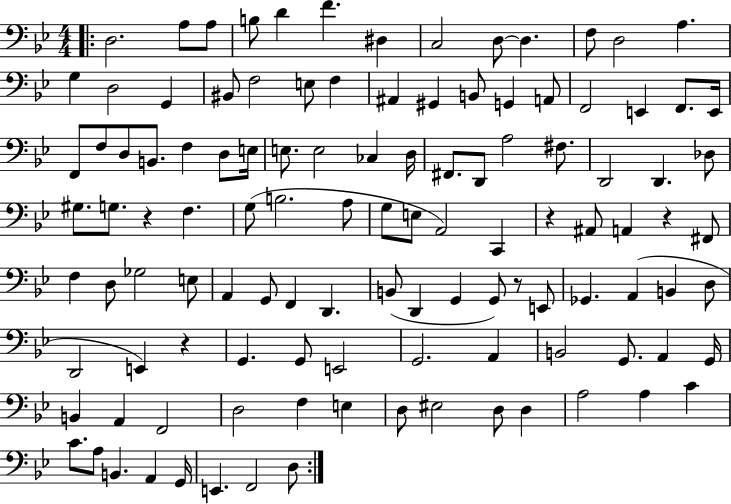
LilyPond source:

{
  \clef bass
  \numericTimeSignature
  \time 4/4
  \key bes \major
  \repeat volta 2 { \bar ".|:" d2. a8 a8 | b8 d'4 f'4. dis4 | c2 d8~ d4. | f8 d2 a4. | \break g4 d2 g,4 | bis,8 f2 e8 f4 | ais,4 gis,4 b,8 g,4 a,8 | f,2 e,4 f,8. e,16 | \break f,8 f8 d8 b,8. f4 d8 e16 | e8. e2 ces4 d16 | fis,8. d,8 a2 fis8. | d,2 d,4. des8 | \break gis8. g8. r4 f4. | g8( b2. a8 | g8 e8 a,2) c,4 | r4 ais,8 a,4 r4 fis,8 | \break f4 d8 ges2 e8 | a,4 g,8 f,4 d,4. | b,8( d,4 g,4 g,8) r8 e,8 | ges,4. a,4( b,4 d8 | \break d,2 e,4) r4 | g,4. g,8 e,2 | g,2. a,4 | b,2 g,8. a,4 g,16 | \break b,4 a,4 f,2 | d2 f4 e4 | d8 eis2 d8 d4 | a2 a4 c'4 | \break c'8. a8 b,4. a,4 g,16 | e,4. f,2 d8 | }
}